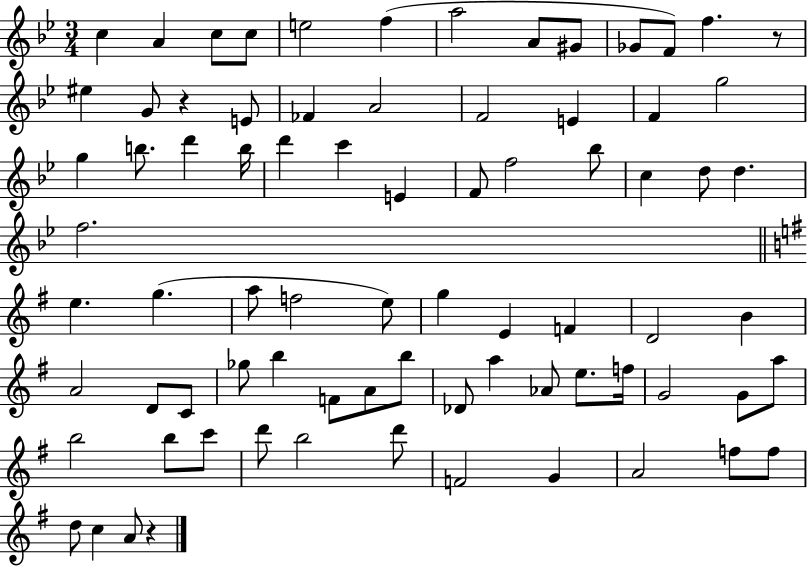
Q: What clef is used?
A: treble